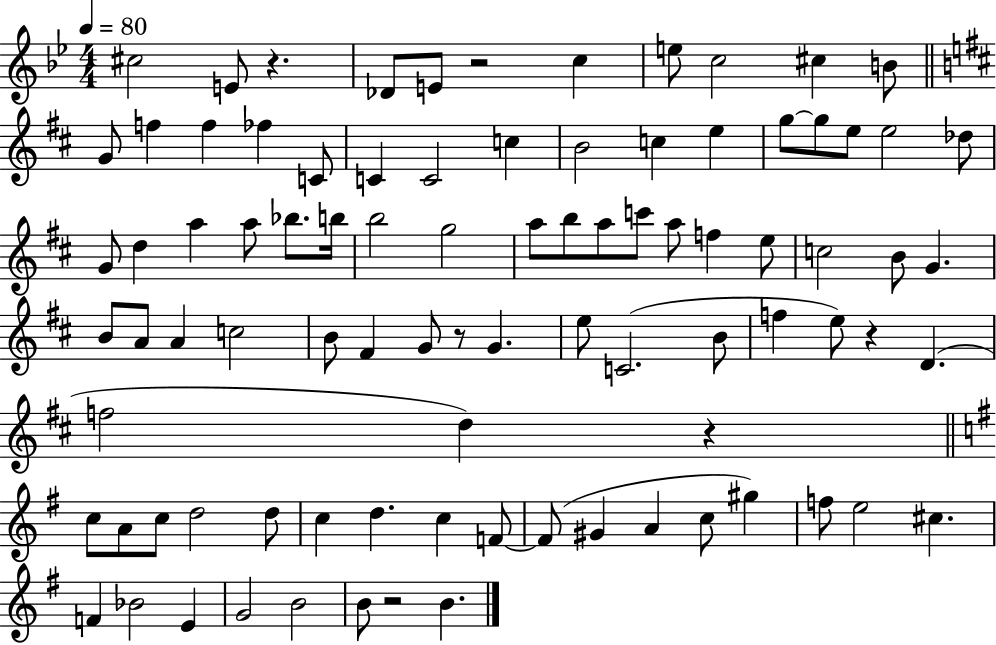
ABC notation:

X:1
T:
M:4/4
L:1/8
Q:1/4=80
K:Bb
^c4 =E z3 | _D =E z4 c2 | =e c4 ^c2 =B ||
K:D
G =f2 =f2 _f2 =C | =C2 =C4 =c2 | B4 =c2 e2 | g- g e e4 _d |
G d2 a2 a _b3/2 =b/2 | b4 g4 | a b a =c' a =f2 e | =c4 B G3 |
B A A2 =c4 | B F2 G z G3 | e (=C6 B | =f2 e) z2 (D3 |
=f4 d2) z2 ||
K:Em
c A c d4 d | c2 d3 c2 =F- | (=F ^G2 A2 c ^g2) | =f e4 ^c3 |
=F2 _B4 E2 | G4 B4 | B z4 B3 |]